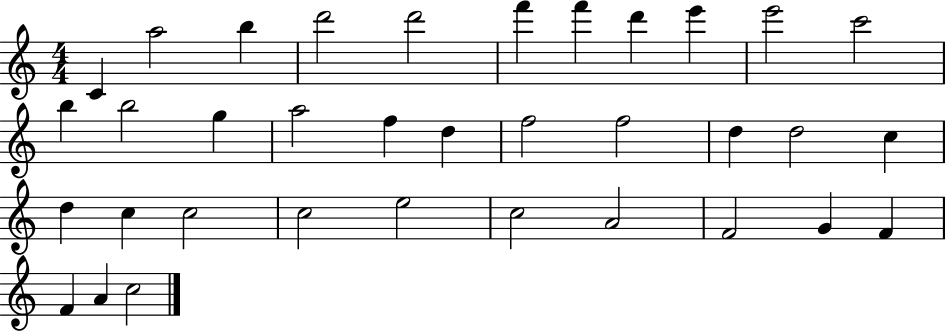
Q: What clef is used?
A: treble